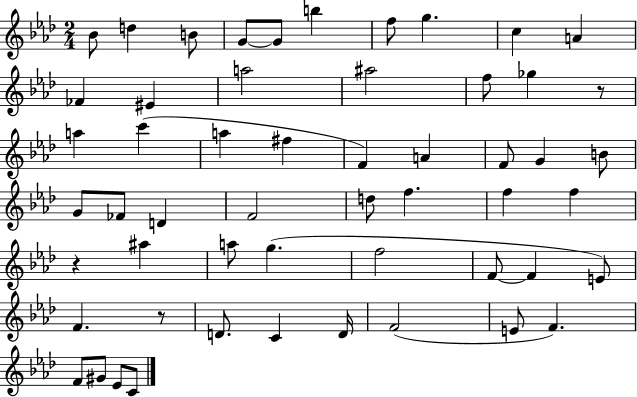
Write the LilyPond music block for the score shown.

{
  \clef treble
  \numericTimeSignature
  \time 2/4
  \key aes \major
  bes'8 d''4 b'8 | g'8~ g'8 b''4 | f''8 g''4. | c''4 a'4 | \break fes'4 eis'4 | a''2 | ais''2 | f''8 ges''4 r8 | \break a''4 c'''4( | a''4 fis''4 | f'4) a'4 | f'8 g'4 b'8 | \break g'8 fes'8 d'4 | f'2 | d''8 f''4. | f''4 f''4 | \break r4 ais''4 | a''8 g''4.( | f''2 | f'8~ f'4 e'8) | \break f'4. r8 | d'8. c'4 d'16 | f'2( | e'8 f'4.) | \break f'8 gis'8 ees'8 c'8 | \bar "|."
}